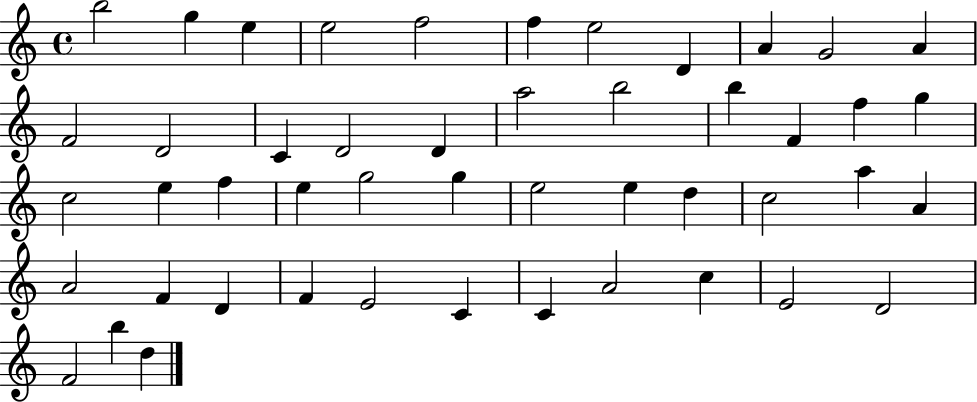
X:1
T:
M:C
L:1/8
K:C
b4 g2 e2 | e4 f4 | f2 e4 D2 | A2 G4 A2 |
F4 D4 | C2 D4 D2 | a4 b4 | b2 F2 f2 g2 |
c4 e2 f2 | e2 g4 g2 | e4 e2 d2 | c4 a2 A2 |
A4 F2 D2 | F2 E4 C2 | C2 A4 c2 | E4 D4 |
F4 b2 d2 |]